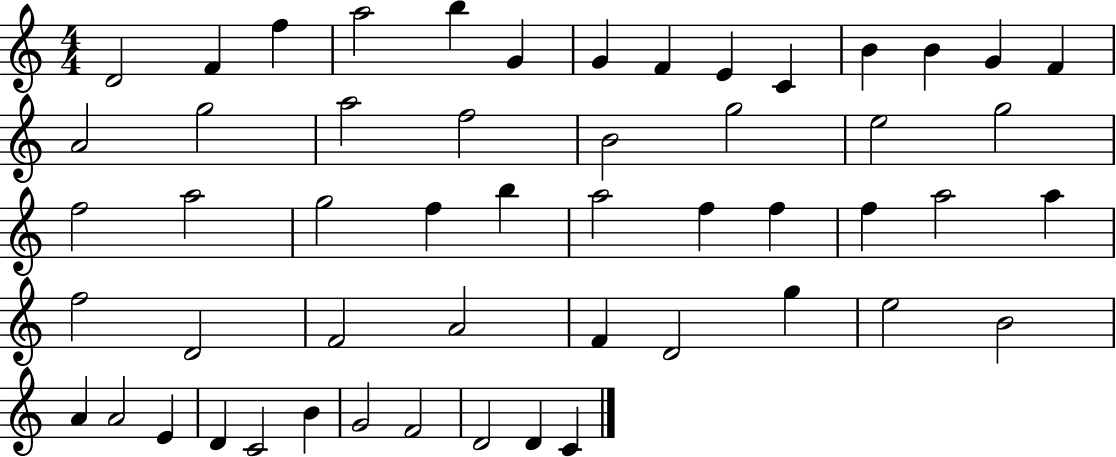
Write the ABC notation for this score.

X:1
T:
M:4/4
L:1/8
K:C
D4 F2 f2 | a4 b2 G2 | G2 F2 E2 C2 | B2 B2 G2 F2 |
A4 g4 | a4 f4 | B4 g4 | e4 g4 |
f4 a4 | g4 f2 b2 | a4 f2 f2 | f2 a4 a2 |
f4 D4 | F4 A4 | F2 D4 g2 | e4 B4 |
A2 A4 E2 | D2 C4 B2 | G4 F4 | D4 D2 C2 |]